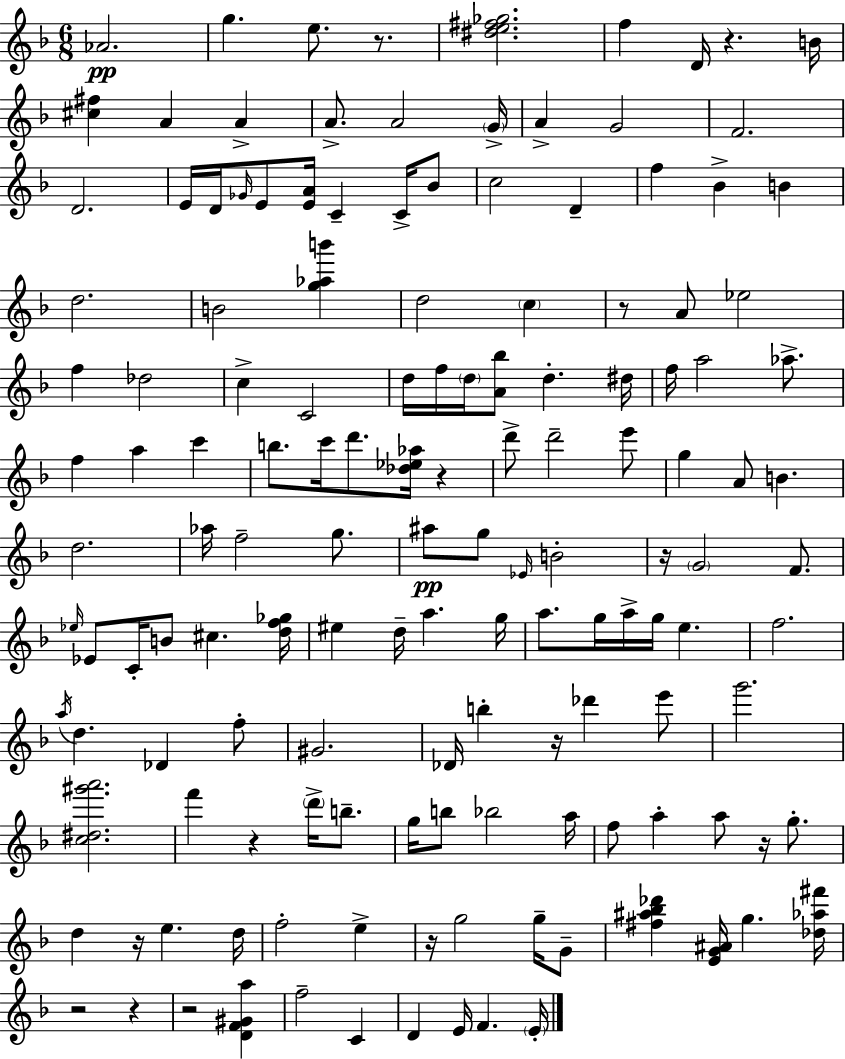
X:1
T:
M:6/8
L:1/8
K:Dm
!pp!_A6 | g3 e3/2 z3/2 | [^de^f_g]6 | f2 D/2 z3 =B/2 |
[^c^f]2 A2 !accent!A2 | !accent!A3/2 A4 !accent!G/2 | !accent!A2 G4 | F6 |
D6 | E/2 D/2 {_G/2} E [EA]/2 !tenuto!C2 !accent!C/2 B | c4 !tenuto!D2 | f2 !accent!B2 =B2 |
d6 | =B4 [g_a=b']2 | d4 c2 | z A _e4 |
f2 _d4 | !accent!c2 C4 | d/2 f/2 d/2 [Ab] .d3 ^d/2 | f/2 a4 !accent!_a3/2 |
f2 a2 c'2 | =b3/2 c'/2 d'3/2 [_d_e_a]/2 z2 | !accent!d' !tenuto!d'4 e' | g2 A =B3 |
d6 | _a/2 !tenuto!f4 g3/2 | !pp!^a g {_E/2} .=B4 | z/2 G4 F3/2 |
{_e/2} _E .C/2 =B ^c3 [df_g]/2 | ^e2 !tenuto!d/2 a3 g/2 | a3/2 g/2 !accent!a/2 g/2 e3 | f6 |
{/a/2} d3 _D2 .f | ^G6 | _D/2 .=b2 z/2 _d'2 e' | g'6 |
[c^d^g'a']6 | f'2 z2 !accent!d'/2 !tenuto!=b3/2 | g/2 =b _b4 a/2 | f .a2 a z/2 .g3/2 |
d2 z/2 e3 d/2 | .f4 !accent!e2 | z/2 g4 !tenuto!g/2 !tenuto!G | [^f^ab_d']2 [EG^A]/2 g3 [_d_a^f']/2 |
z4 z2 | z4 [DF^Ga]2 | !tenuto!f4 C2 | D2 E/2 F3 .E/2 |]